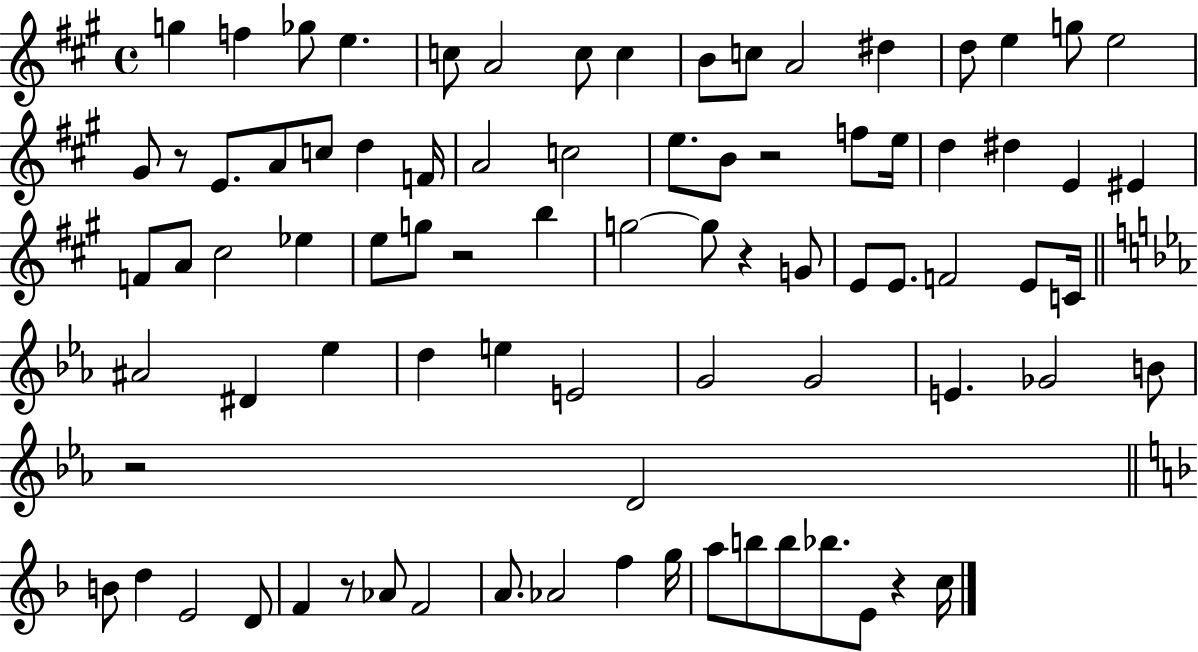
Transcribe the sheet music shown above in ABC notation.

X:1
T:
M:C
L:1/8
K:A
=g2 =f2 _g e3 | =c A4 =c =c2 | B =c A4 ^d2 | d e2 =g e4 |
G z E3/2 A =c d2 =F/2 | A4 =c4 | e3/2 B z4 =f e/2 | d2 ^d2 E2 ^E2 |
=F A c4 _e2 | e =g z4 b2 | =g4- =g z2 =G | E E3/2 =F4 E =C/2 ||
K:Cm
^A4 ^D2 e2 | d2 =e2 =E4 | G4 G4 | =E3 _G4 =B |
z4 D4 ||
K:Dm
=B d2 E4 D | F2 z _A F4 | A3/2 _A4 f2 g/2 | a =b =b _b3/2 E z2 c/2 |]